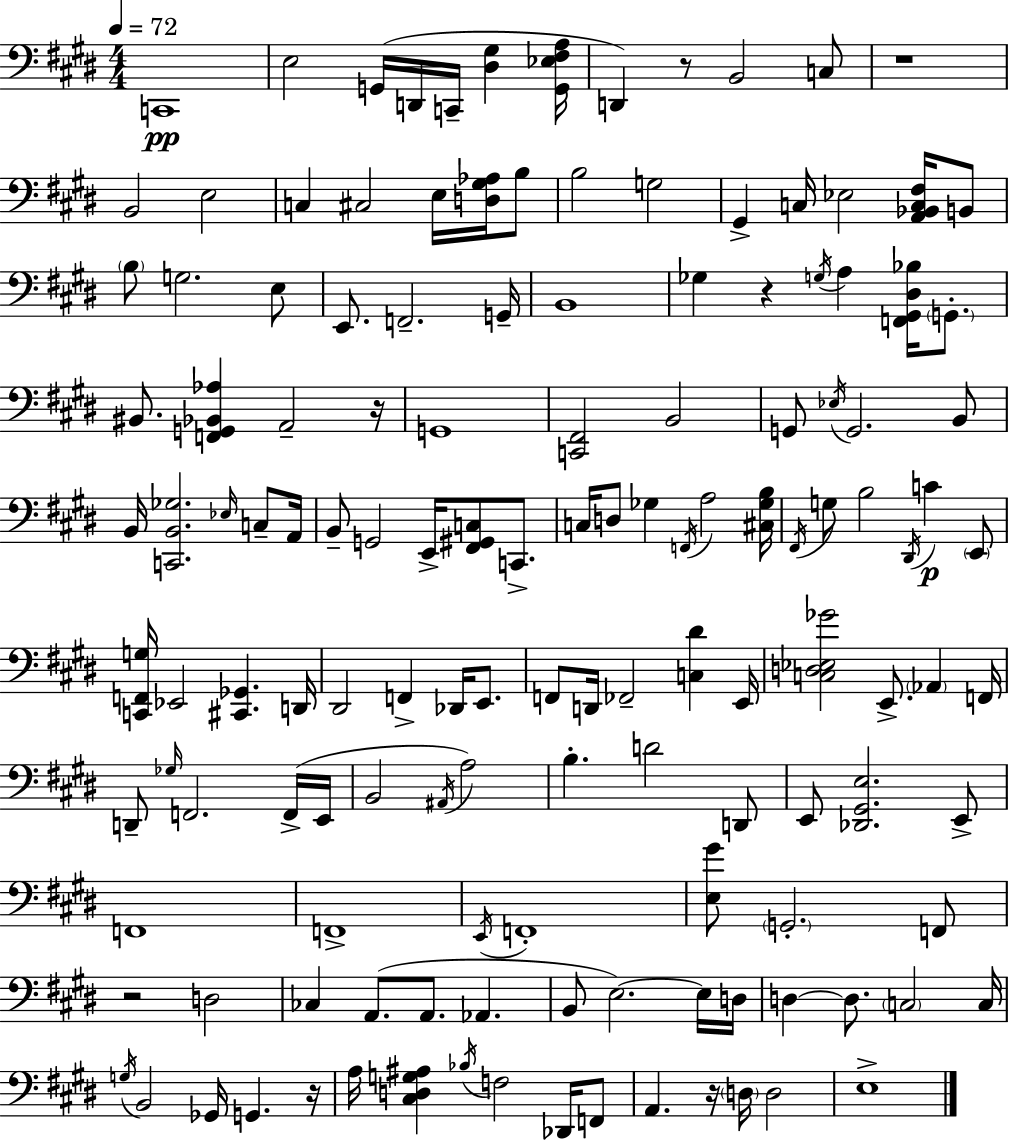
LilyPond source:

{
  \clef bass
  \numericTimeSignature
  \time 4/4
  \key e \major
  \tempo 4 = 72
  c,1\pp | e2 g,16( d,16 c,16-- <dis gis>4 <g, ees fis a>16 | d,4) r8 b,2 c8 | r1 | \break b,2 e2 | c4 cis2 e16 <d gis aes>16 b8 | b2 g2 | gis,4-> c16 ees2 <a, bes, c fis>16 b,8 | \break \parenthesize b8 g2. e8 | e,8. f,2.-- g,16-- | b,1 | ges4 r4 \acciaccatura { g16 } a4 <f, gis, dis bes>16 \parenthesize g,8.-. | \break bis,8. <f, g, bes, aes>4 a,2-- r16 | g,1 | <c, fis,>2 b,2 | g,8 \acciaccatura { ees16 } g,2. b,8 | \break b,16 <c, b, ges>2. \grace { ees16 } c8-- a,16 | b,8-- g,2 e,16-> <fis, gis, c>8 c,8.-> | c16 d8 ges4 \acciaccatura { f,16 } a2 <cis ges b>16 | \acciaccatura { fis,16 } g8 b2 \acciaccatura { dis,16 } c'4\p \parenthesize e,8 | \break <c, f, g>16 ees,2 <cis, ges,>4. d,16 | dis,2 f,4-> des,16 e,8. | f,8 d,16 fes,2-- <c dis'>4 e,16 | <c d ees ges'>2 e,8.-> \parenthesize aes,4 f,16 | \break d,8-- \grace { ges16 } f,2. f,16->( e,16 | b,2 \acciaccatura { ais,16 }) a2 | b4.-. d'2 d,8 | e,8 <des, gis, e>2. e,8-> | \break f,1 | f,1-> | \acciaccatura { e,16 } f,1-. | <e gis'>8 \parenthesize g,2.-. f,8 | \break r2 d2 | ces4 a,8.( a,8. aes,4. | b,8 e2.~) e16 d16 | d4~ d8. \parenthesize c2 c16 | \break \acciaccatura { g16 } b,2 ges,16 g,4. r16 | a16 <cis d g ais>4 \acciaccatura { bes16 } f2 des,16 f,8 | a,4. r16 \parenthesize d16 d2 | e1-> | \break \bar "|."
}